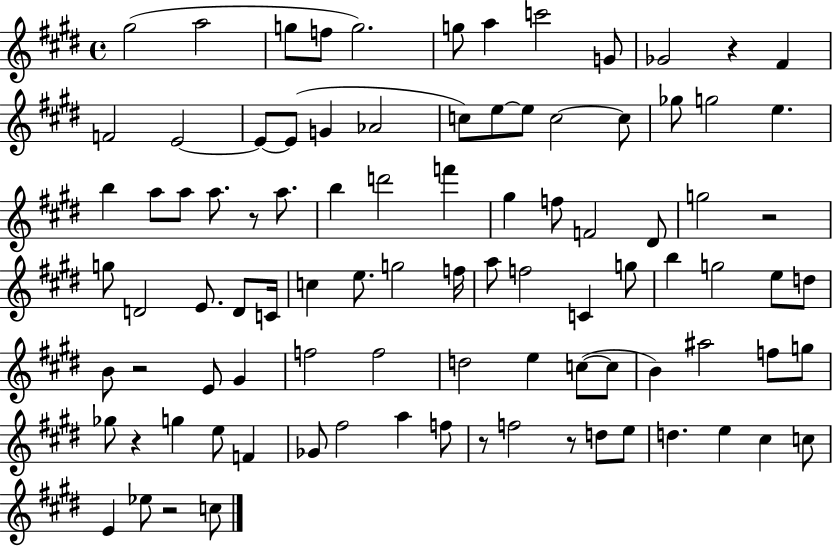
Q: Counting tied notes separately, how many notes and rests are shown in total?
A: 94